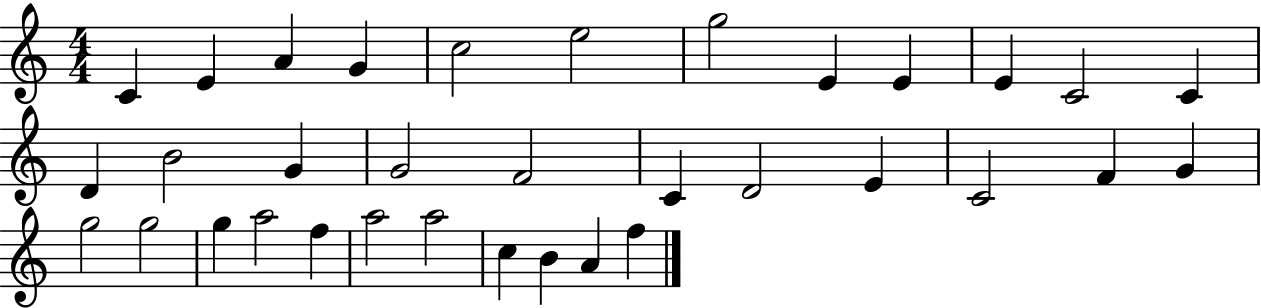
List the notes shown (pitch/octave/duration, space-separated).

C4/q E4/q A4/q G4/q C5/h E5/h G5/h E4/q E4/q E4/q C4/h C4/q D4/q B4/h G4/q G4/h F4/h C4/q D4/h E4/q C4/h F4/q G4/q G5/h G5/h G5/q A5/h F5/q A5/h A5/h C5/q B4/q A4/q F5/q